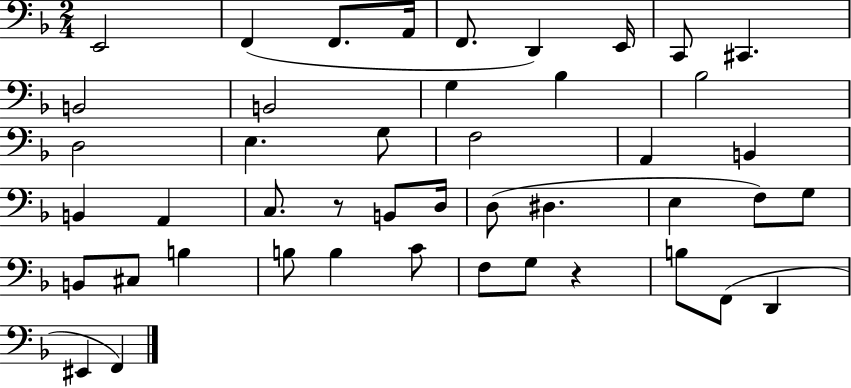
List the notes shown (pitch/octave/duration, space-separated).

E2/h F2/q F2/e. A2/s F2/e. D2/q E2/s C2/e C#2/q. B2/h B2/h G3/q Bb3/q Bb3/h D3/h E3/q. G3/e F3/h A2/q B2/q B2/q A2/q C3/e. R/e B2/e D3/s D3/e D#3/q. E3/q F3/e G3/e B2/e C#3/e B3/q B3/e B3/q C4/e F3/e G3/e R/q B3/e F2/e D2/q E#2/q F2/q